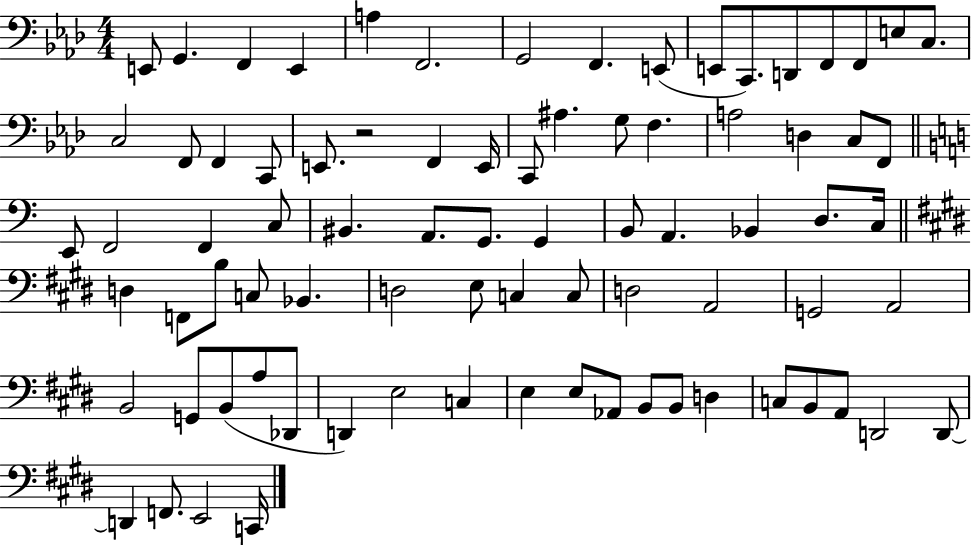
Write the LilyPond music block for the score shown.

{
  \clef bass
  \numericTimeSignature
  \time 4/4
  \key aes \major
  e,8 g,4. f,4 e,4 | a4 f,2. | g,2 f,4. e,8( | e,8 c,8.) d,8 f,8 f,8 e8 c8. | \break c2 f,8 f,4 c,8 | e,8. r2 f,4 e,16 | c,8 ais4. g8 f4. | a2 d4 c8 f,8 | \break \bar "||" \break \key c \major e,8 f,2 f,4 c8 | bis,4. a,8. g,8. g,4 | b,8 a,4. bes,4 d8. c16 | \bar "||" \break \key e \major d4 f,8 b8 c8 bes,4. | d2 e8 c4 c8 | d2 a,2 | g,2 a,2 | \break b,2 g,8 b,8( a8 des,8 | d,4) e2 c4 | e4 e8 aes,8 b,8 b,8 d4 | c8 b,8 a,8 d,2 d,8~ | \break d,4 f,8. e,2 c,16 | \bar "|."
}